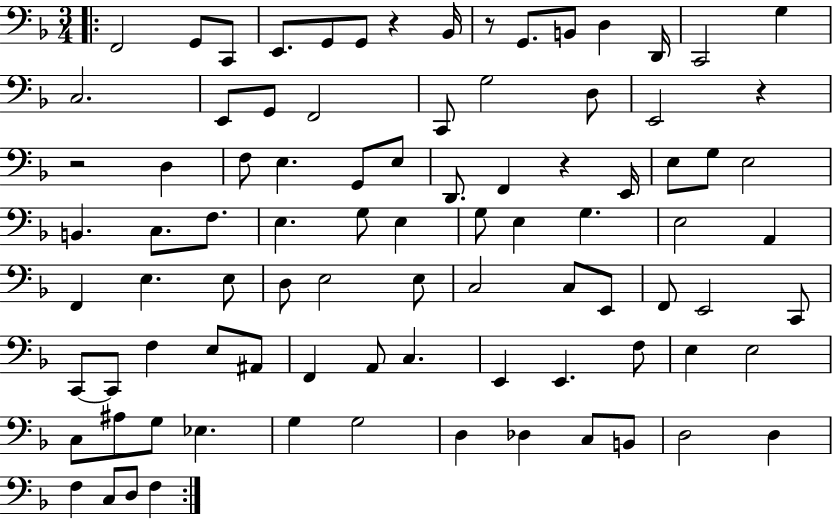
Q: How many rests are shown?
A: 5